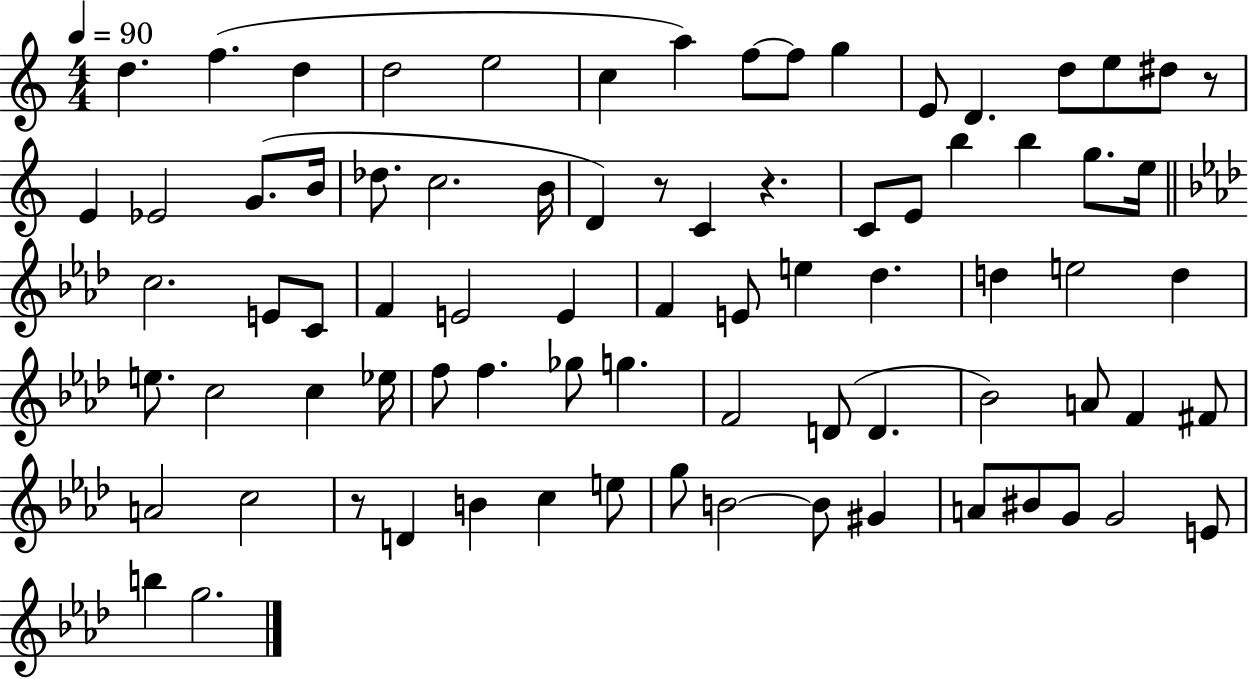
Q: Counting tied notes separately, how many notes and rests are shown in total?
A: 79